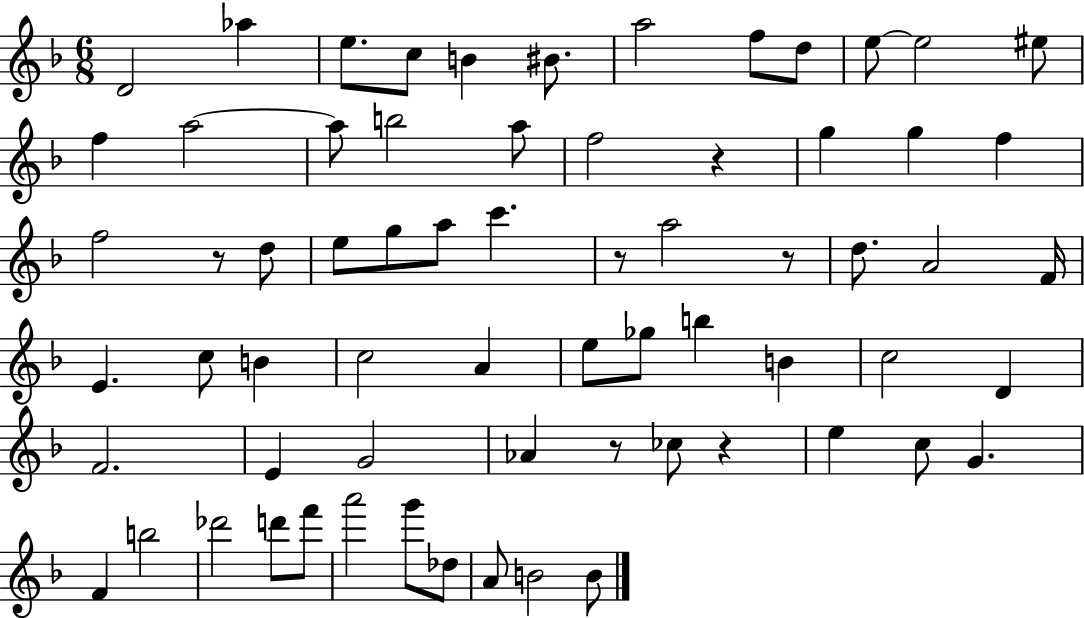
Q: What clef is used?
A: treble